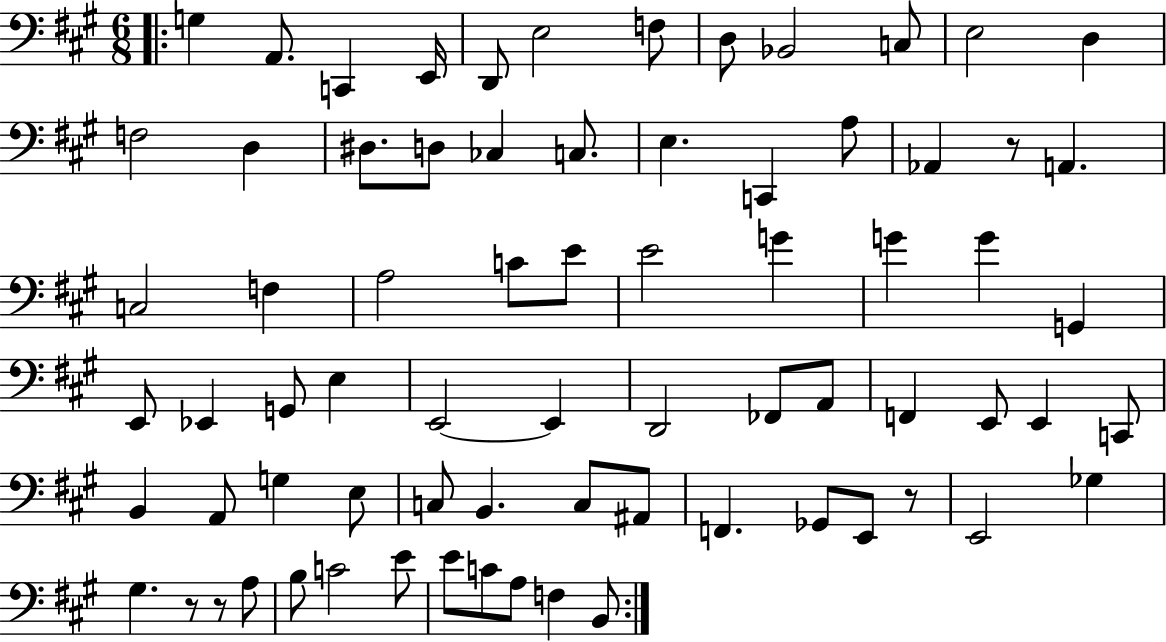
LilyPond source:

{
  \clef bass
  \numericTimeSignature
  \time 6/8
  \key a \major
  \repeat volta 2 { \bar ".|:" g4 a,8. c,4 e,16 | d,8 e2 f8 | d8 bes,2 c8 | e2 d4 | \break f2 d4 | dis8. d8 ces4 c8. | e4. c,4 a8 | aes,4 r8 a,4. | \break c2 f4 | a2 c'8 e'8 | e'2 g'4 | g'4 g'4 g,4 | \break e,8 ees,4 g,8 e4 | e,2~ e,4 | d,2 fes,8 a,8 | f,4 e,8 e,4 c,8 | \break b,4 a,8 g4 e8 | c8 b,4. c8 ais,8 | f,4. ges,8 e,8 r8 | e,2 ges4 | \break gis4. r8 r8 a8 | b8 c'2 e'8 | e'8 c'8 a8 f4 b,8 | }
}